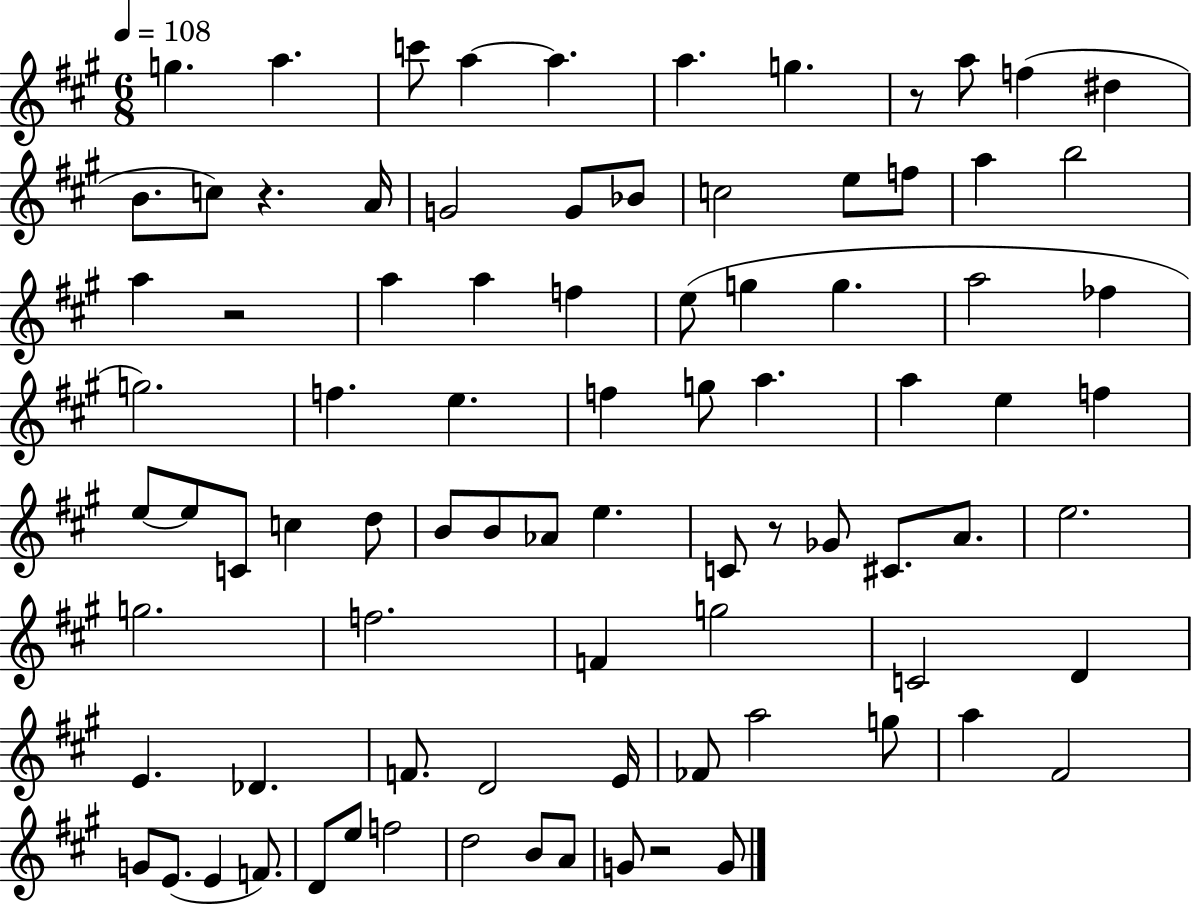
G5/q. A5/q. C6/e A5/q A5/q. A5/q. G5/q. R/e A5/e F5/q D#5/q B4/e. C5/e R/q. A4/s G4/h G4/e Bb4/e C5/h E5/e F5/e A5/q B5/h A5/q R/h A5/q A5/q F5/q E5/e G5/q G5/q. A5/h Fb5/q G5/h. F5/q. E5/q. F5/q G5/e A5/q. A5/q E5/q F5/q E5/e E5/e C4/e C5/q D5/e B4/e B4/e Ab4/e E5/q. C4/e R/e Gb4/e C#4/e. A4/e. E5/h. G5/h. F5/h. F4/q G5/h C4/h D4/q E4/q. Db4/q. F4/e. D4/h E4/s Fb4/e A5/h G5/e A5/q F#4/h G4/e E4/e. E4/q F4/e. D4/e E5/e F5/h D5/h B4/e A4/e G4/e R/h G4/e